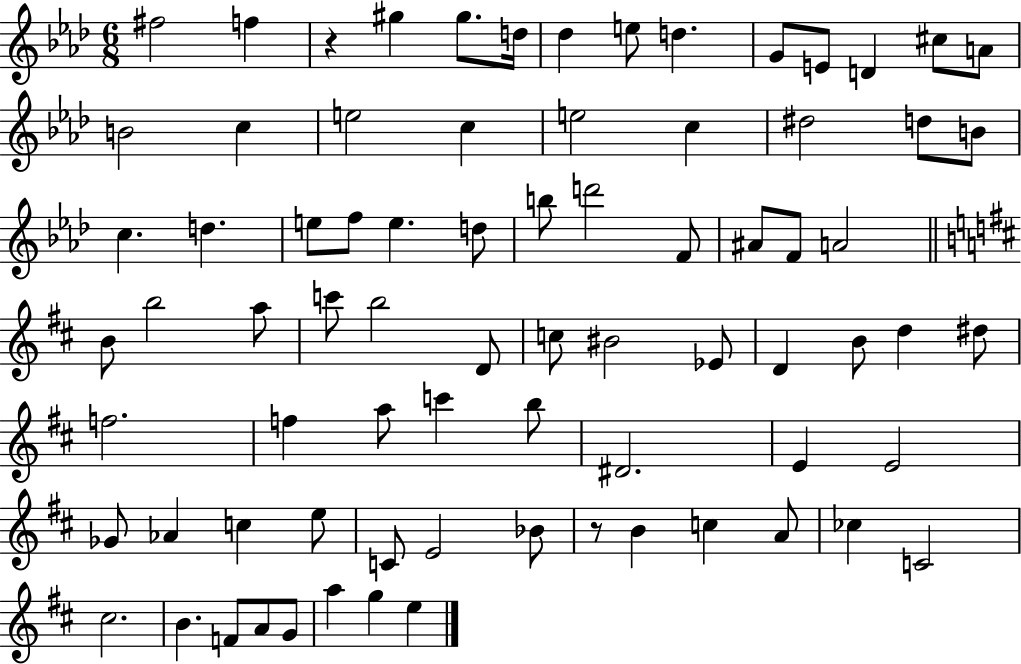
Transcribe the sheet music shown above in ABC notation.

X:1
T:
M:6/8
L:1/8
K:Ab
^f4 =f2 | z2 ^g2 ^g3/2 =d/2 | d2 =e =d3 | G =E =D2 ^c =A |
=B4 c2 | =e4 c2 | =e4 c2 | ^d4 =d =B |
c3 =d3 | =e f =e3 =d | =b =d'4 F | ^A F =A4 ||
K:D
B b4 a | =c' b4 D | =c ^B4 _E | D2 B d2 ^d |
=f6 | =f2 a =c'2 b | ^D6 | E2 E4 |
_G _A2 =c2 e | =C E4 _B | z B2 =c2 A | _c2 =C4 |
c6 | B3 =F A G | a2 g2 e2 |]